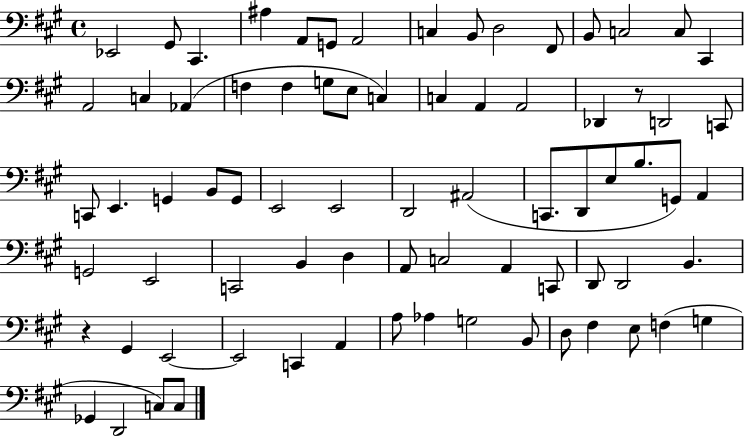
X:1
T:
M:C
L:1/8
K:A clef=bass
_E,,4 G,, C,,3 | ^A,2 =A,, =G,, =A,,4 | =C,2 B,, D,4 F,, | B,, =C,4 =C, ^C,,2 |
A,,4 =C,2 (_A,,2 | =F,2 =F,2 =G, E, =C,2) | =C,2 A,,2 A,,4 | _D,,2 z =D,,4 =C,, |
=C,, E,,3 =G,,2 B,, =G,, | E,,4 E,,4 | D,,4 (^A,,4 | =C,,3/2 D,, E, B,3/2 =G,,) A,,2 |
=G,,4 E,,4 | =C,,4 B,,2 D,2 | A,, =C,4 A,,2 =C,, | D,, D,,4 B,,3 |
z2 G,,2 E,,4- | E,,4 =C,,2 A,,2 | A, _A,2 =G,4 B,, | D, F,2 E, (=F,2 =G,2 |
_G,,2 D,,4 =C,) =C, |]